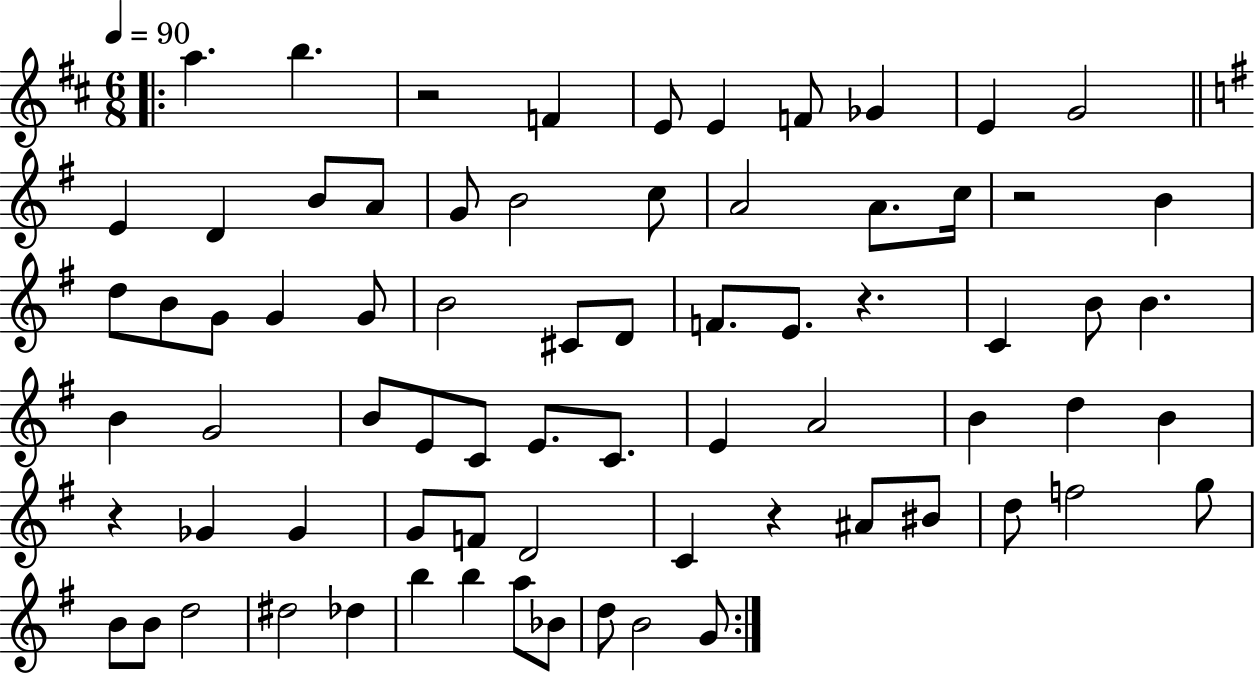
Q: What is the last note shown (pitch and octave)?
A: G4